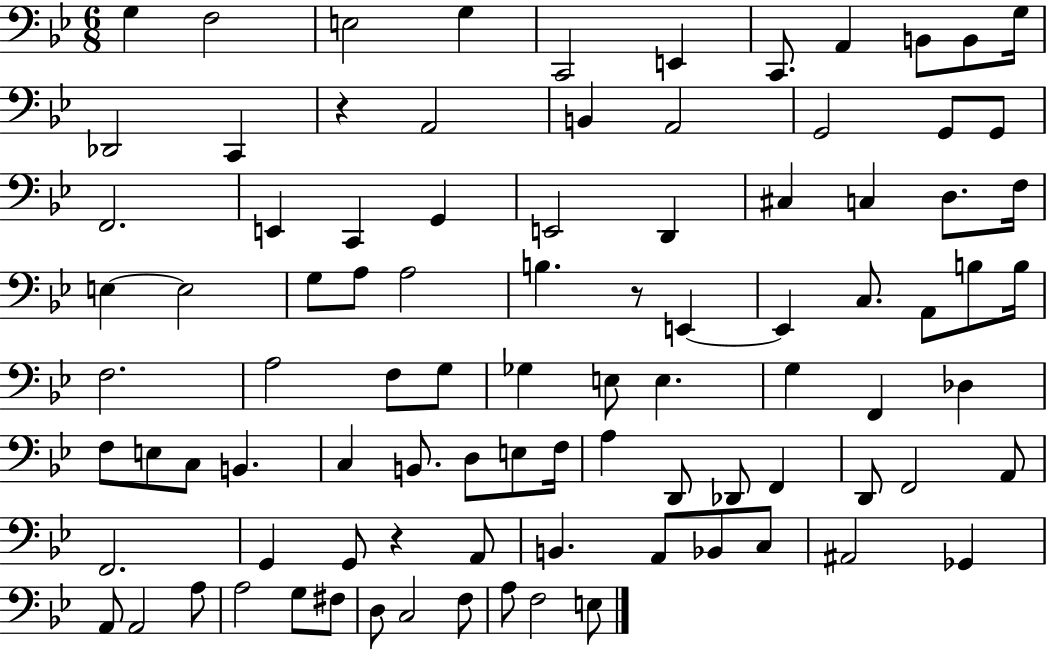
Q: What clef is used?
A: bass